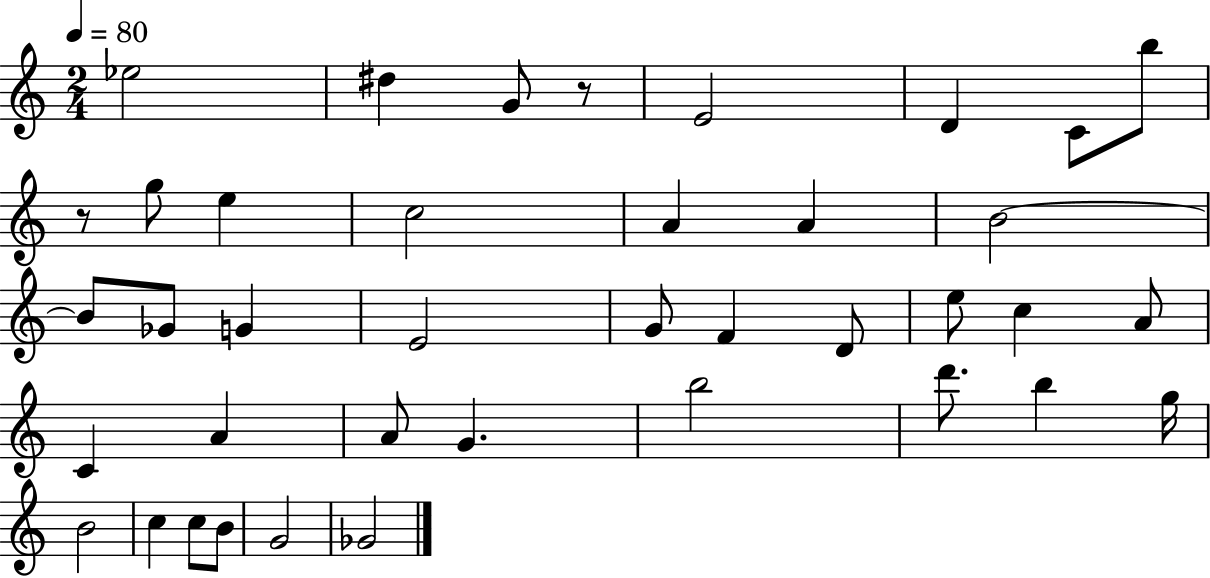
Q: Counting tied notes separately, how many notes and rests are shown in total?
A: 39